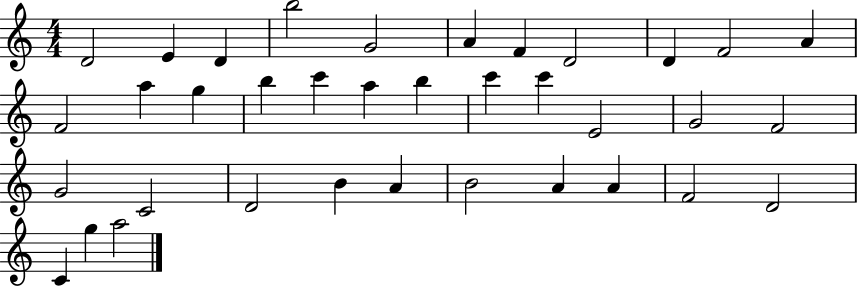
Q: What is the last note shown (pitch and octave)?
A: A5